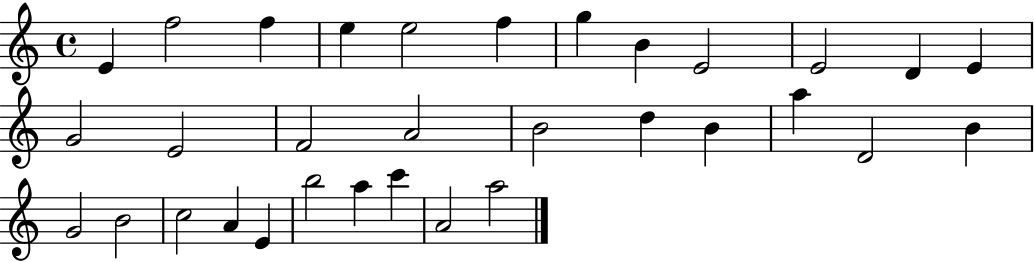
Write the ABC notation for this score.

X:1
T:
M:C
L:1/8
K:C
E2 f4 f2 | e2 e4 f2 | g2 B2 E4 | E4 D2 E2 |
G4 E4 | F4 A4 | B4 d2 B2 | a2 D4 B2 |
G4 B4 | c4 A2 E2 | b4 a2 c'2 | A4 a4 |]